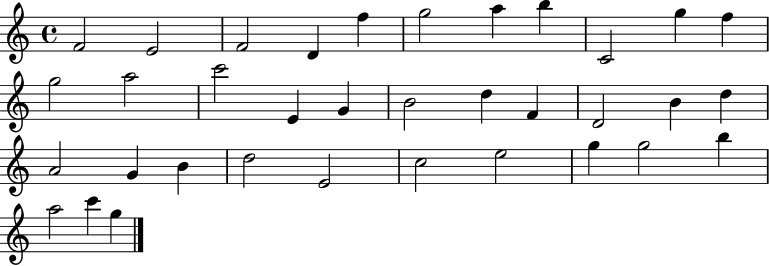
X:1
T:
M:C
L:1/8
K:C
F4 E4 | F4 D2 f2 | g4 a2 b2 | C4 g2 f2 |
g4 a4 | c'4 E2 G2 | B4 d2 F2 | D4 B2 d2 |
A4 G2 B2 | d4 E4 | c4 e4 | g2 g4 b2 |
a4 c'2 g2 |]